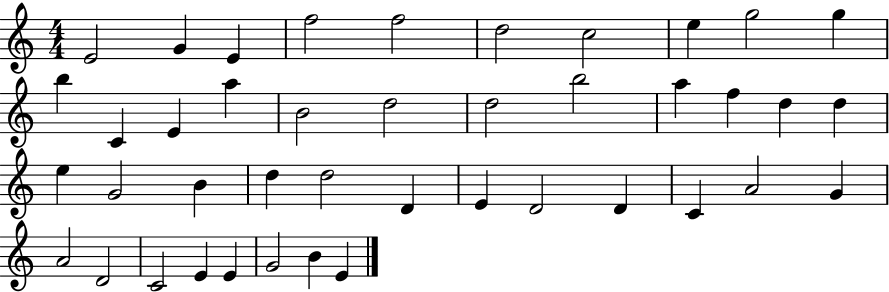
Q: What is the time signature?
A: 4/4